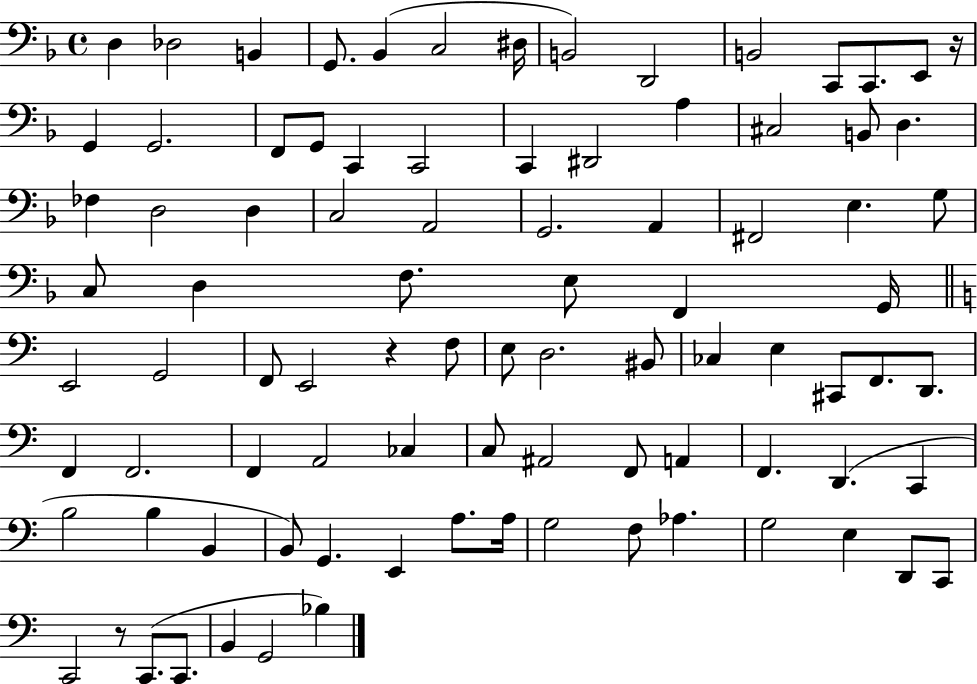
X:1
T:
M:C
L:1/8
K:F clef=bass
D,2 _D,4 =B,,2 | G,,3/2 (B,,2 C,4 ^D,/2 | =B,,4) D,,4 | =B,,4 C,, C,,3/2 E,, z/2 |
G,,2 G,,6 | F,, G,, C,,2 C,,4 | C,,2 ^D,,4 A,2 | ^C,4 =B,, D,3 |
_F,2 D,4 D,2 | C,4 A,,4 | G,,6 A,,2 | ^F,,4 E,3 G, |
C, D,2 F,3/2 E, F,,2 G,,/2 ||
K:C clef=bass
E,,4 G,,4 | F,, E,,4 z2 F, | E, D,6 ^B,, | _C,2 E,2 ^C,, F,,3/2 D,,3/2 |
F,,2 F,,6 | F,,2 A,,4 _C,2 | C, ^A,,4 F,, =A,,2 | F,,3 (D,,3 C,,2 |
B,4 B,2 B,,2 | B,,) G,,3 E,,2 A,3/2 A,/2 | G,4 F, _A,3 | G,4 E,2 D,, C,, |
C,,4 z (C,,3/2 C,,3/2 | B,,2 G,,4 _B,2) |]